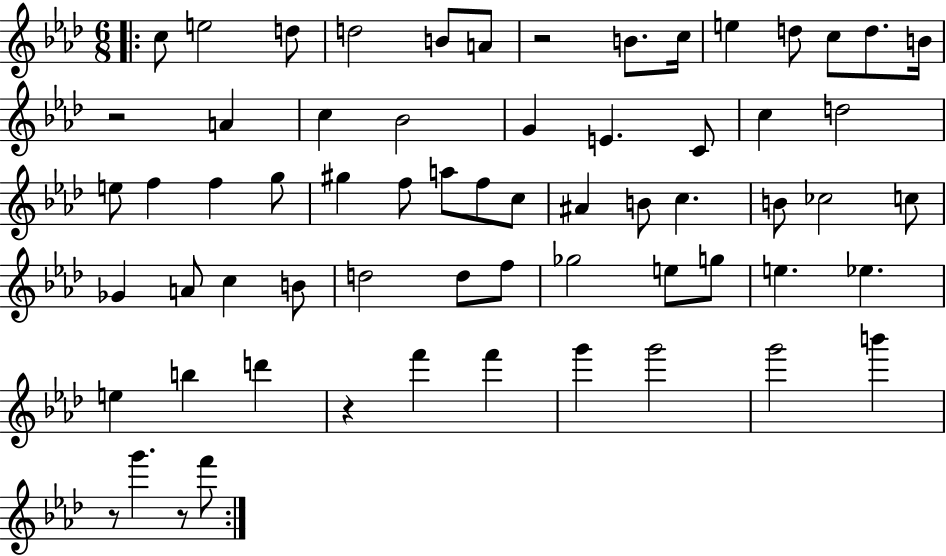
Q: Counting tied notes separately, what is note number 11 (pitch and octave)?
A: C5